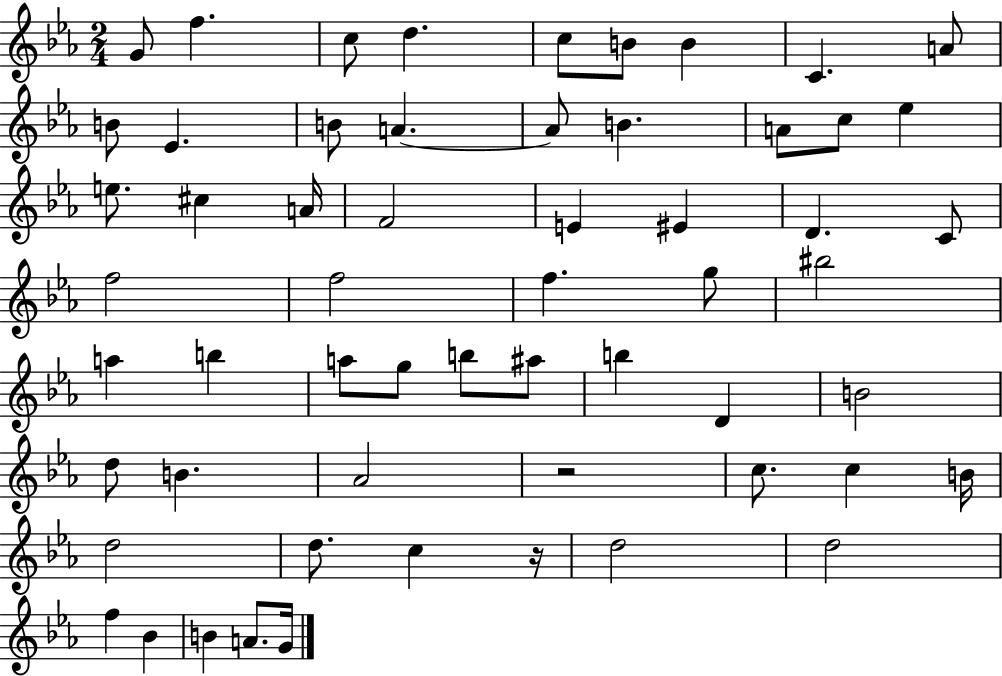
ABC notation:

X:1
T:
M:2/4
L:1/8
K:Eb
G f3 | c d3 | c =B =B2 | C3 =A |
=B E3 | =B =A3- | =A =B3 | =A c e2 |
=e3/2 ^c2 =A/2 | F4 | =E2 ^E2 | D3 C |
f4 | f4 | f3 g | ^b4 |
=a2 =b2 | =a g =b ^a | =b2 D2 | =B4 |
d =B3 | A4 | z4 | c3/2 c2 =B/2 |
d4 | d3/2 c2 z/2 | d4 | d4 |
f2 B2 | =B2 =A3/2 G/2 |]